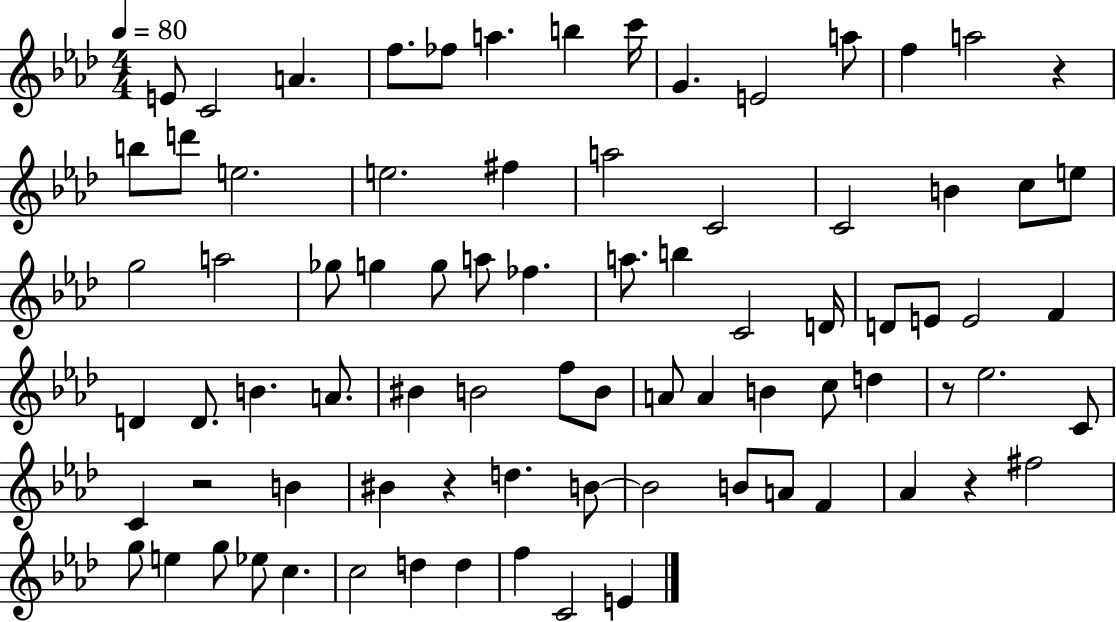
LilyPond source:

{
  \clef treble
  \numericTimeSignature
  \time 4/4
  \key aes \major
  \tempo 4 = 80
  e'8 c'2 a'4. | f''8. fes''8 a''4. b''4 c'''16 | g'4. e'2 a''8 | f''4 a''2 r4 | \break b''8 d'''8 e''2. | e''2. fis''4 | a''2 c'2 | c'2 b'4 c''8 e''8 | \break g''2 a''2 | ges''8 g''4 g''8 a''8 fes''4. | a''8. b''4 c'2 d'16 | d'8 e'8 e'2 f'4 | \break d'4 d'8. b'4. a'8. | bis'4 b'2 f''8 b'8 | a'8 a'4 b'4 c''8 d''4 | r8 ees''2. c'8 | \break c'4 r2 b'4 | bis'4 r4 d''4. b'8~ | b'2 b'8 a'8 f'4 | aes'4 r4 fis''2 | \break g''8 e''4 g''8 ees''8 c''4. | c''2 d''4 d''4 | f''4 c'2 e'4 | \bar "|."
}